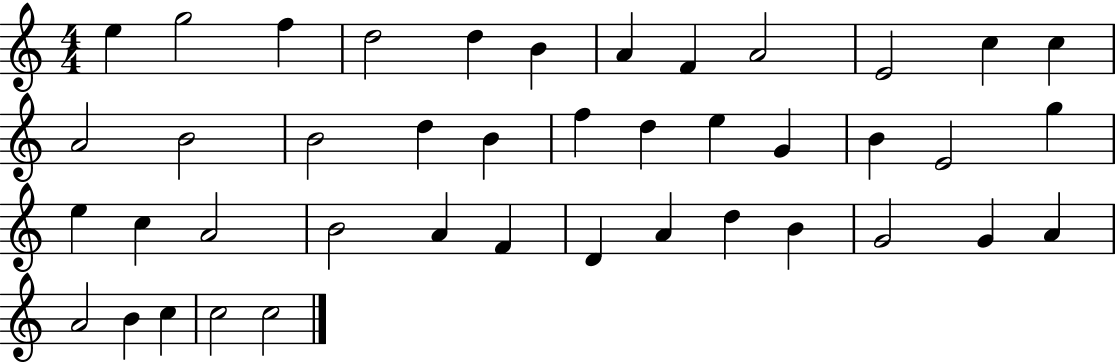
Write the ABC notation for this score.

X:1
T:
M:4/4
L:1/8
K:C
e2 g4 f2 | d4 d2 B2 | A2 F2 A4 | E4 c2 c2 |
A4 B4 | B4 d2 B2 | f2 d2 e2 G2 | B2 E4 g2 |
e2 c2 A4 | B4 A2 F2 | D2 A2 d2 B2 | G4 G2 A2 |
A4 B2 c2 | c4 c4 |]